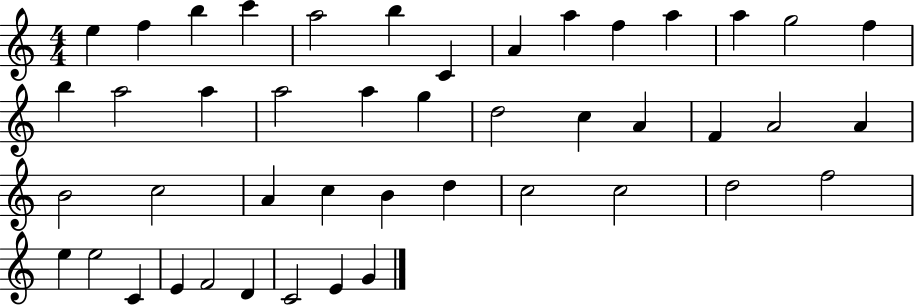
{
  \clef treble
  \numericTimeSignature
  \time 4/4
  \key c \major
  e''4 f''4 b''4 c'''4 | a''2 b''4 c'4 | a'4 a''4 f''4 a''4 | a''4 g''2 f''4 | \break b''4 a''2 a''4 | a''2 a''4 g''4 | d''2 c''4 a'4 | f'4 a'2 a'4 | \break b'2 c''2 | a'4 c''4 b'4 d''4 | c''2 c''2 | d''2 f''2 | \break e''4 e''2 c'4 | e'4 f'2 d'4 | c'2 e'4 g'4 | \bar "|."
}